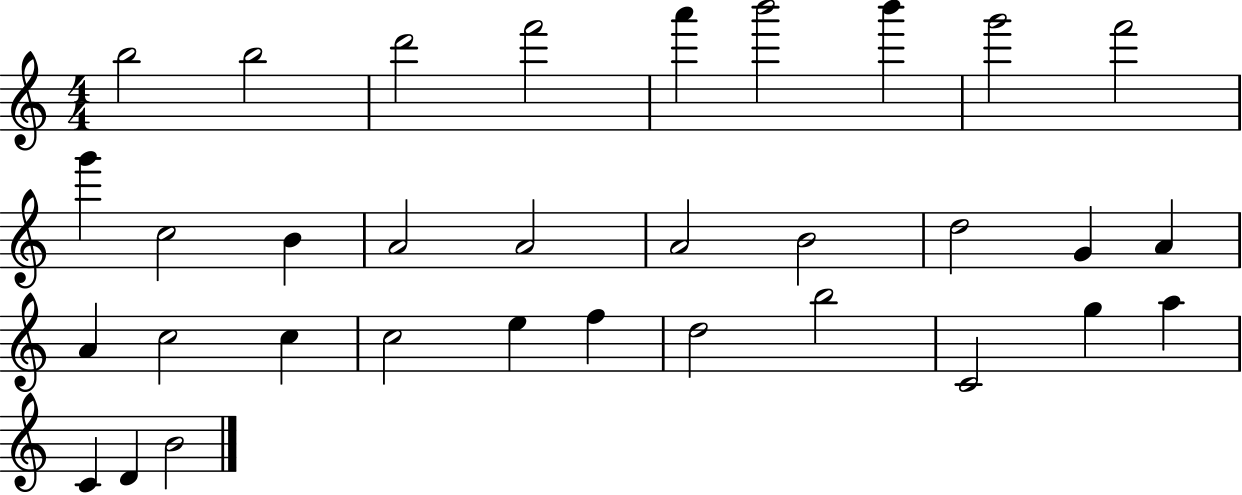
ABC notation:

X:1
T:
M:4/4
L:1/8
K:C
b4 b4 | d'4 f'4 | a'2 b'4 b'2 | g'4 f'4 |
g'2 c4 B2 | A4 A4 | A4 B4 | d4 G2 A2 |
A2 c4 c2 | c4 e2 f2 | d4 b4 | C4 g2 a2 |
C2 D2 B4 |]